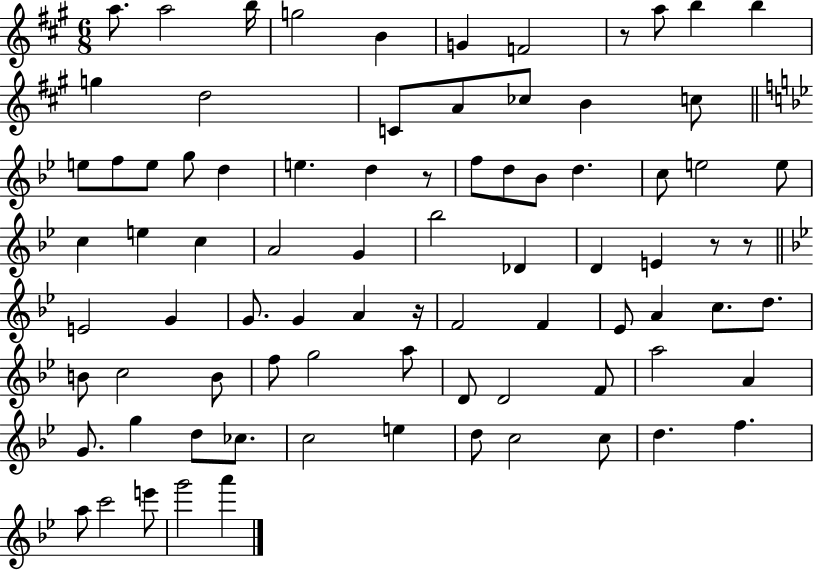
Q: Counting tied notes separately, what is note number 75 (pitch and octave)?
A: C6